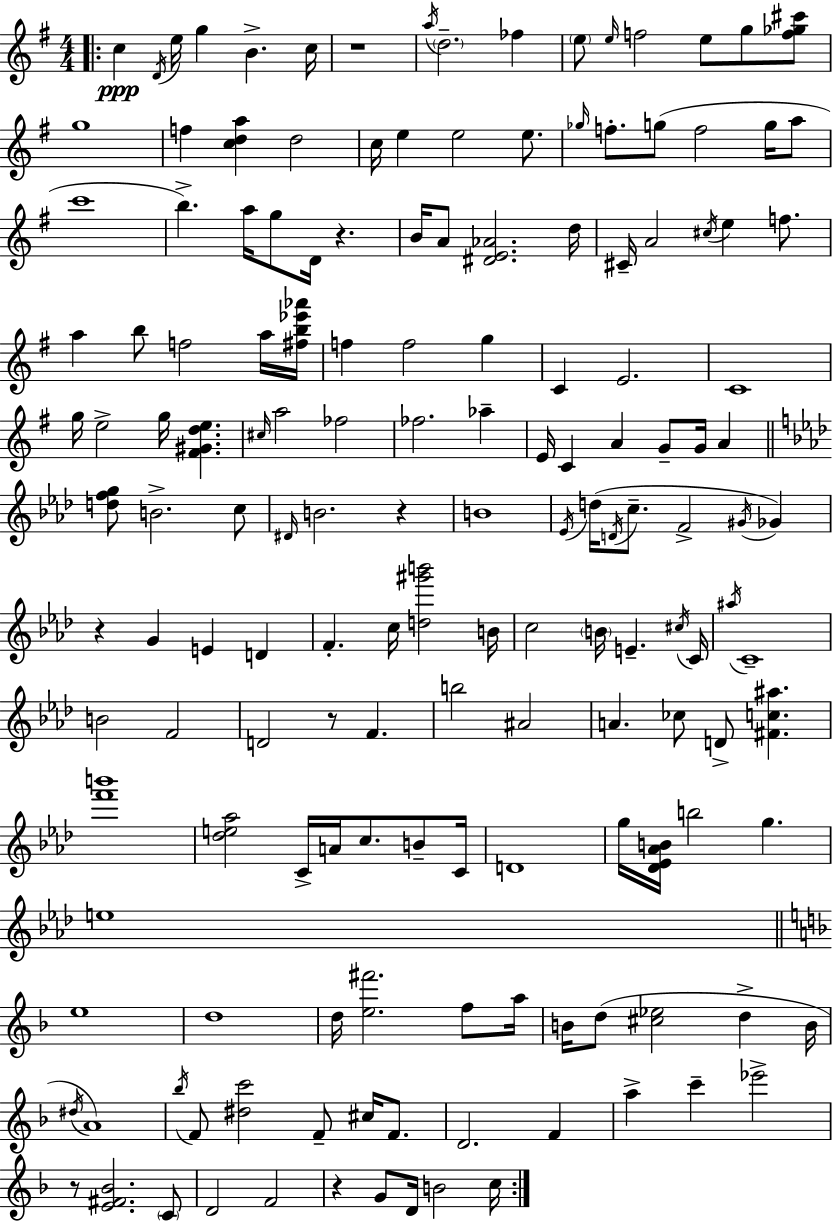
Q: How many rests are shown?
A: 7